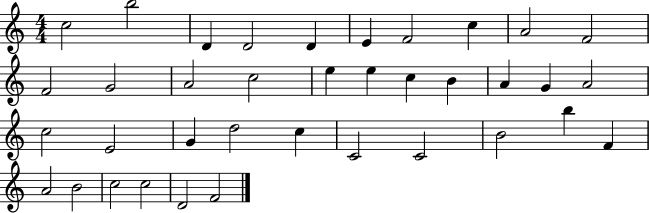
{
  \clef treble
  \numericTimeSignature
  \time 4/4
  \key c \major
  c''2 b''2 | d'4 d'2 d'4 | e'4 f'2 c''4 | a'2 f'2 | \break f'2 g'2 | a'2 c''2 | e''4 e''4 c''4 b'4 | a'4 g'4 a'2 | \break c''2 e'2 | g'4 d''2 c''4 | c'2 c'2 | b'2 b''4 f'4 | \break a'2 b'2 | c''2 c''2 | d'2 f'2 | \bar "|."
}